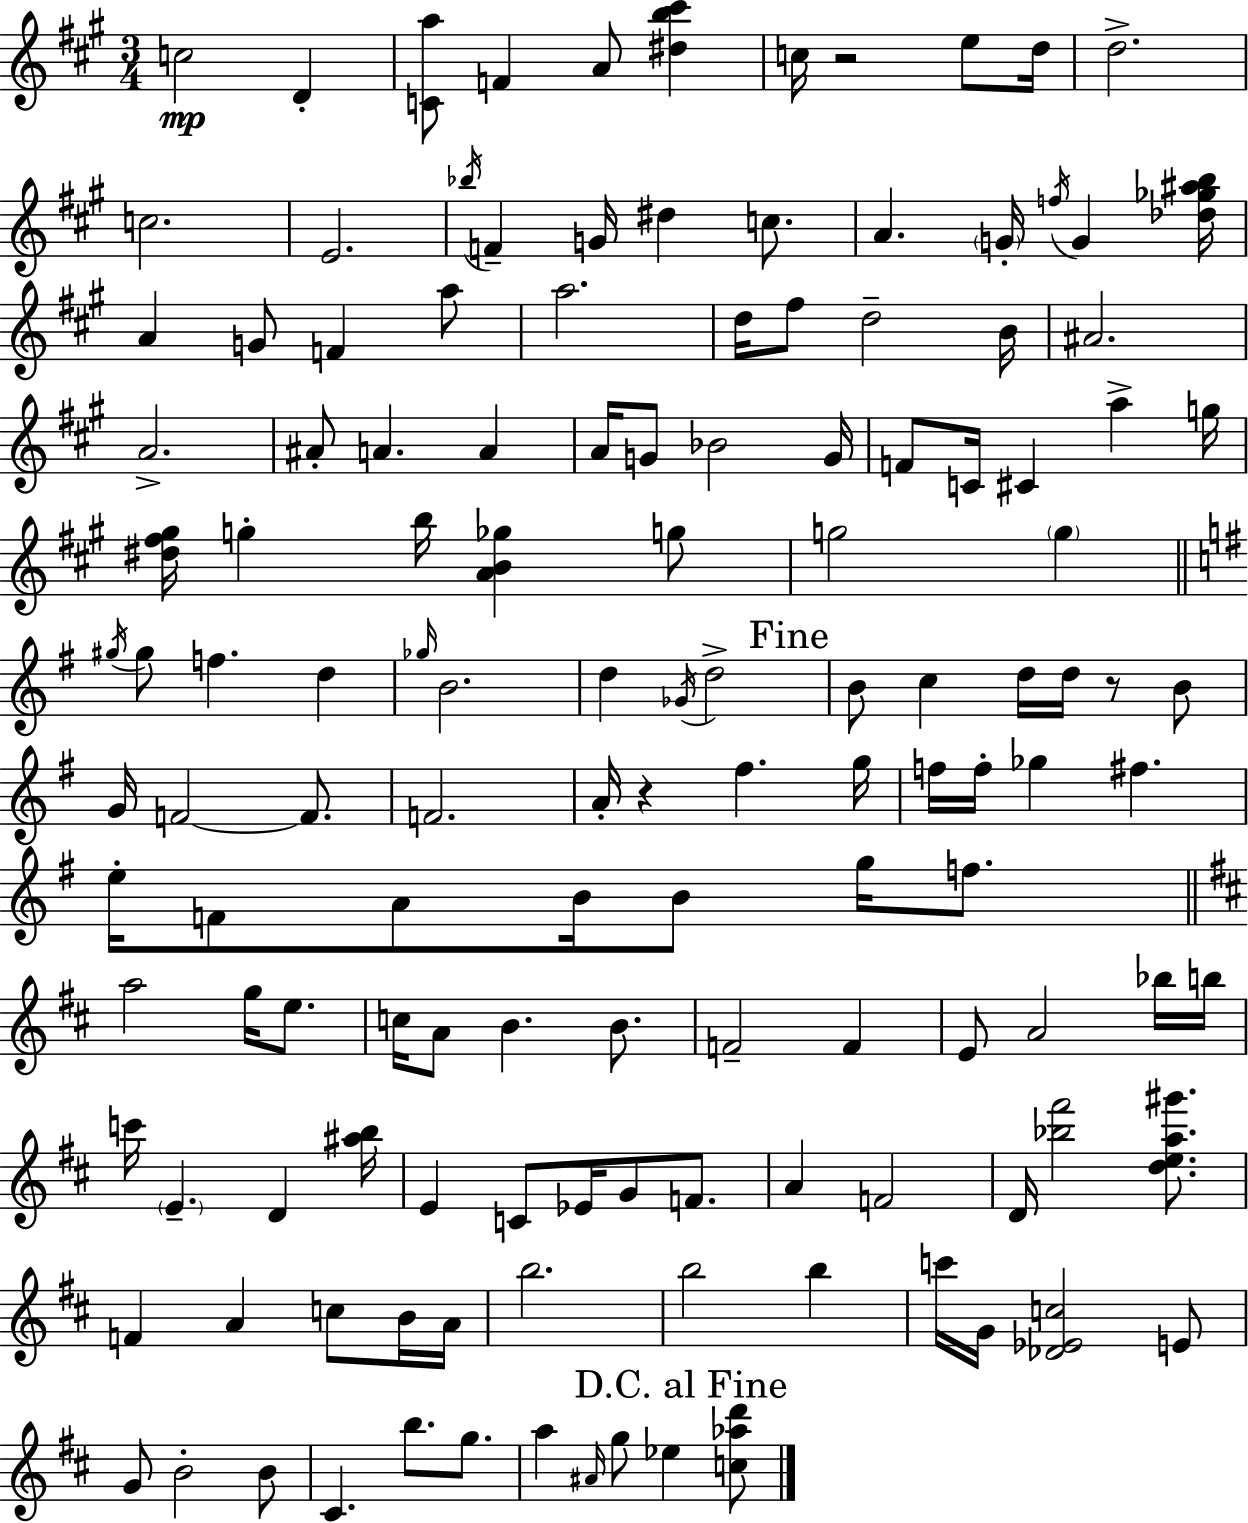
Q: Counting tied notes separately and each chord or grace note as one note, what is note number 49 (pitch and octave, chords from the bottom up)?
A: [A4,B4,Gb5]